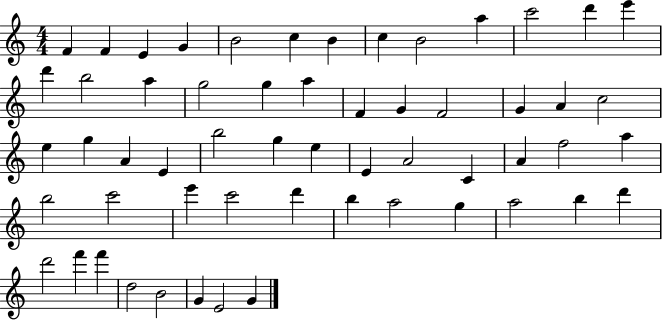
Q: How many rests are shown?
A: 0